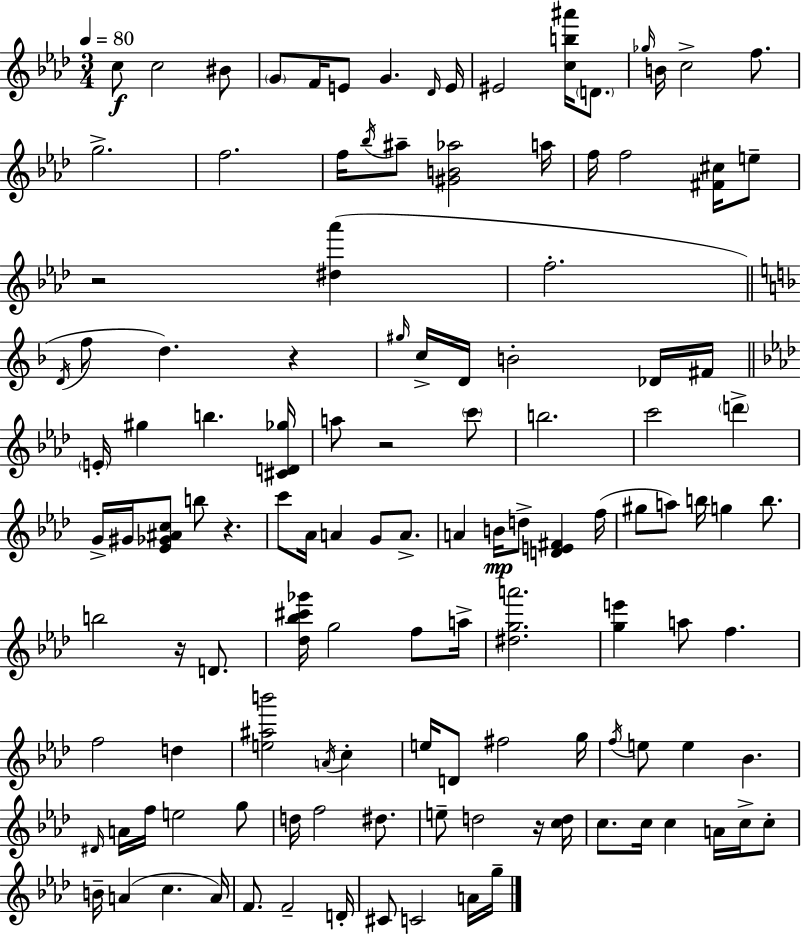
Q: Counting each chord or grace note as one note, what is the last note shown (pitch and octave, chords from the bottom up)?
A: G5